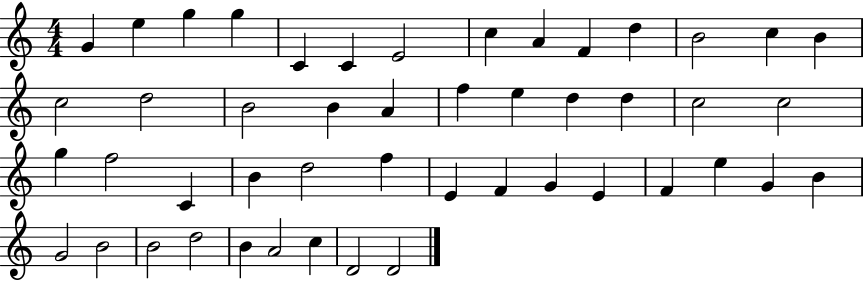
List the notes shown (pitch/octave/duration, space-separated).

G4/q E5/q G5/q G5/q C4/q C4/q E4/h C5/q A4/q F4/q D5/q B4/h C5/q B4/q C5/h D5/h B4/h B4/q A4/q F5/q E5/q D5/q D5/q C5/h C5/h G5/q F5/h C4/q B4/q D5/h F5/q E4/q F4/q G4/q E4/q F4/q E5/q G4/q B4/q G4/h B4/h B4/h D5/h B4/q A4/h C5/q D4/h D4/h